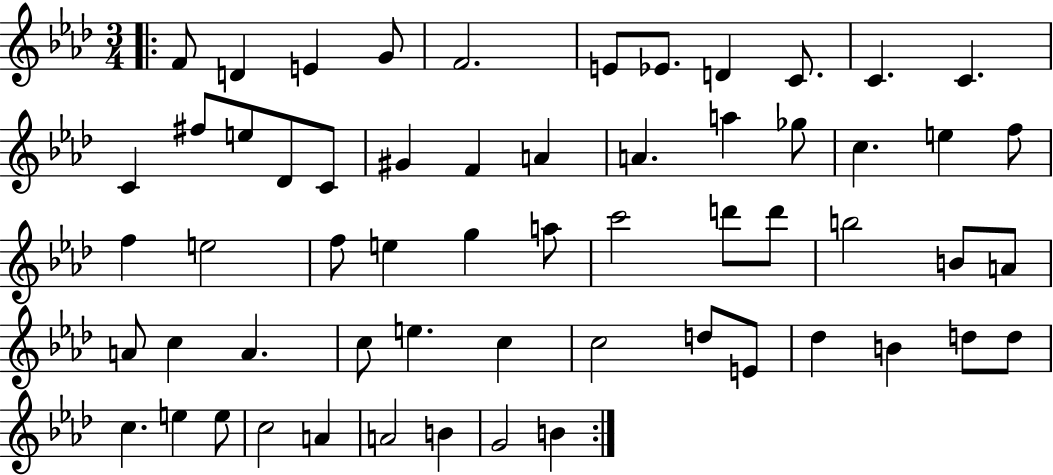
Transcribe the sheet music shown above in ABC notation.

X:1
T:
M:3/4
L:1/8
K:Ab
|: F =D2 =E2 G | F6 | =E _E3/2 =D2 C3/2 | C3 C3 |
C2 ^f =e D C | ^G2 F2 =A2 | =A3 =a2 _g | c3 =e2 f |
f2 =e4 | f =e2 g2 =a | c'4 =d' =d' | =b4 =B =A |
=A c2 =A3 | c =e3 c2 | c4 =d =E | d2 =B2 =d =d |
c3 =e2 =e | c4 =A2 | =A4 =B2 | G4 =B2 :|